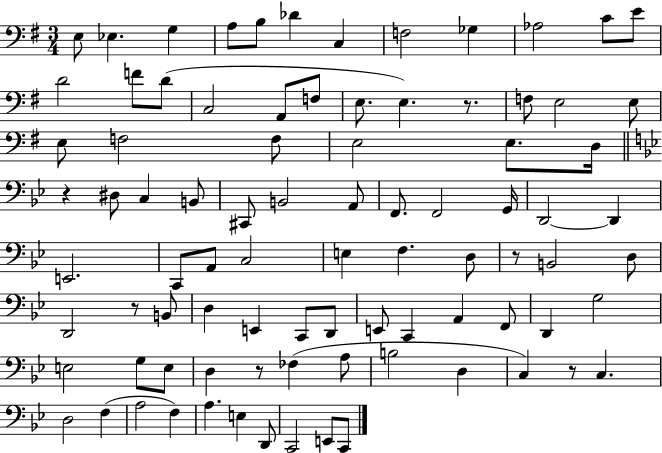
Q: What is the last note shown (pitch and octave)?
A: C2